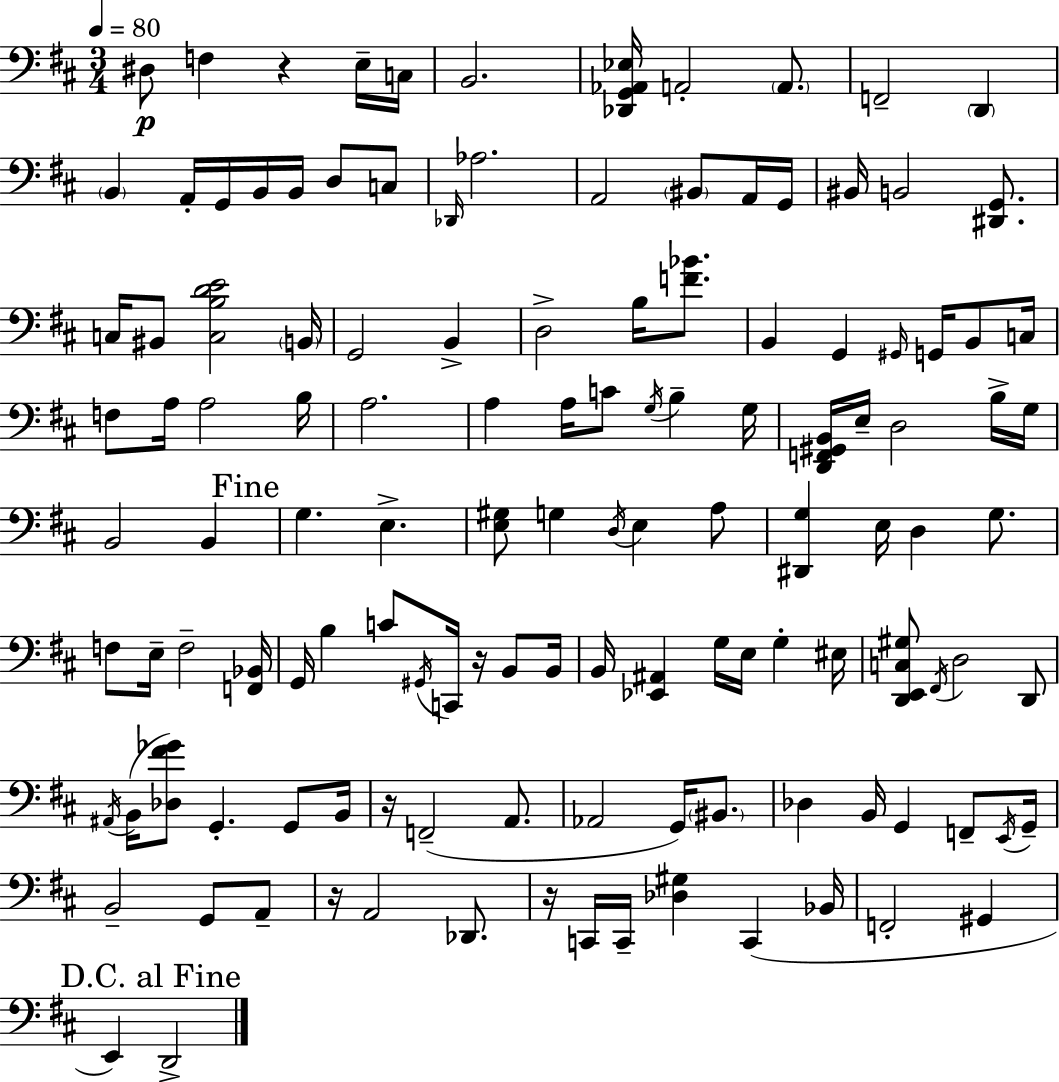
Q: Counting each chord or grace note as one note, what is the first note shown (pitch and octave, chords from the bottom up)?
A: D#3